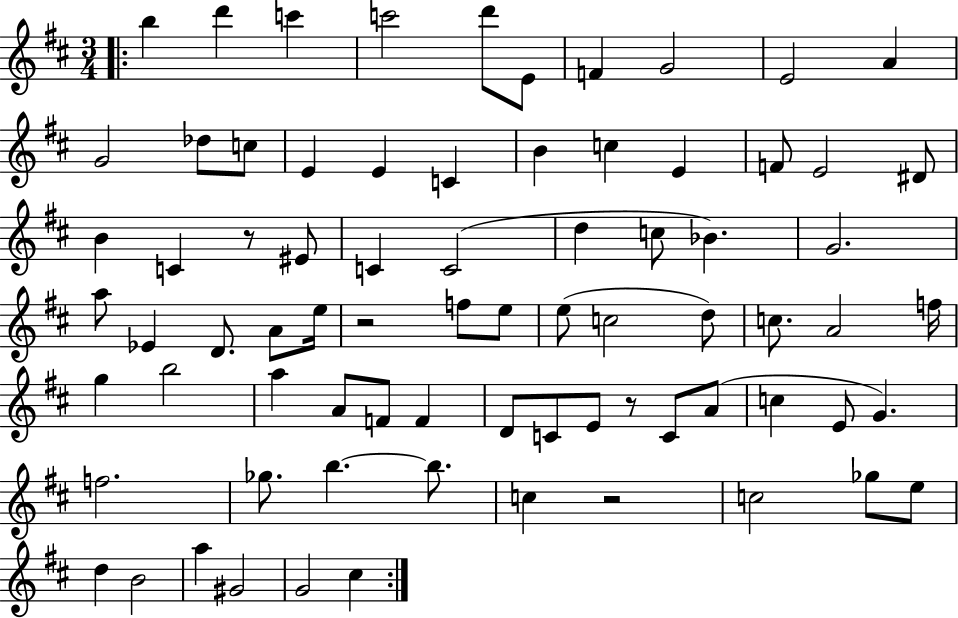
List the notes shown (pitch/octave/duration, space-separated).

B5/q D6/q C6/q C6/h D6/e E4/e F4/q G4/h E4/h A4/q G4/h Db5/e C5/e E4/q E4/q C4/q B4/q C5/q E4/q F4/e E4/h D#4/e B4/q C4/q R/e E#4/e C4/q C4/h D5/q C5/e Bb4/q. G4/h. A5/e Eb4/q D4/e. A4/e E5/s R/h F5/e E5/e E5/e C5/h D5/e C5/e. A4/h F5/s G5/q B5/h A5/q A4/e F4/e F4/q D4/e C4/e E4/e R/e C4/e A4/e C5/q E4/e G4/q. F5/h. Gb5/e. B5/q. B5/e. C5/q R/h C5/h Gb5/e E5/e D5/q B4/h A5/q G#4/h G4/h C#5/q